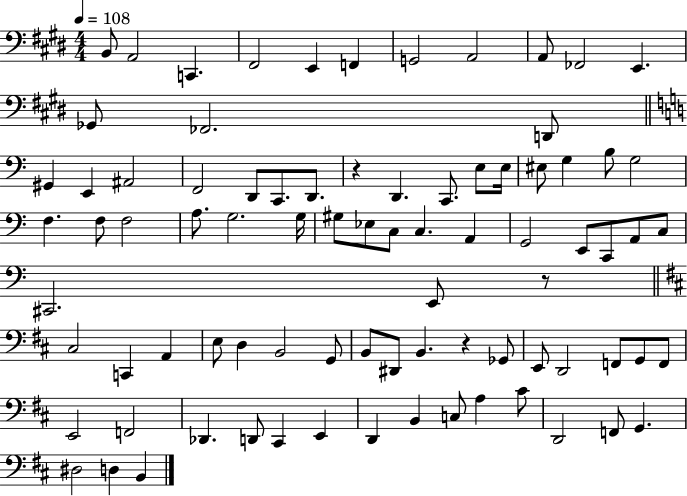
{
  \clef bass
  \numericTimeSignature
  \time 4/4
  \key e \major
  \tempo 4 = 108
  b,8 a,2 c,4. | fis,2 e,4 f,4 | g,2 a,2 | a,8 fes,2 e,4. | \break ges,8 fes,2. d,8 | \bar "||" \break \key a \minor gis,4 e,4 ais,2 | f,2 d,8 c,8. d,8. | r4 d,4. c,8. e8 e16 | eis8 g4 b8 g2 | \break f4. f8 f2 | a8. g2. g16 | gis8 ees8 c8 c4. a,4 | g,2 e,8 c,8 a,8 c8 | \break cis,2. e,8 r8 | \bar "||" \break \key d \major cis2 c,4 a,4 | e8 d4 b,2 g,8 | b,8 dis,8 b,4. r4 ges,8 | e,8 d,2 f,8 g,8 f,8 | \break e,2 f,2 | des,4. d,8 cis,4 e,4 | d,4 b,4 c8 a4 cis'8 | d,2 f,8 g,4. | \break dis2 d4 b,4 | \bar "|."
}